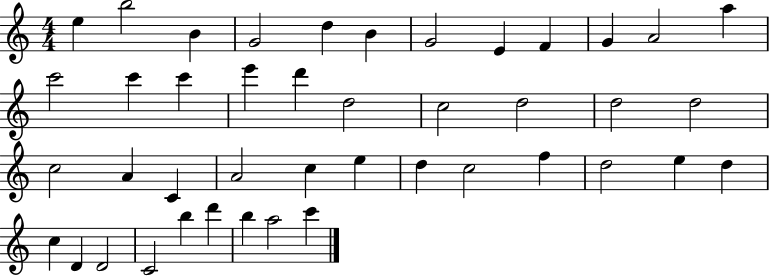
X:1
T:
M:4/4
L:1/8
K:C
e2 b4 B2 | G4 d2 B2 | G4 E2 F2 | G2 A4 a2 |
c'4 c'2 c'2 | e'2 d'2 d4 | c4 d4 | d4 d4 |
c4 A2 C2 | A4 c2 e2 | d2 c4 f2 | d4 e2 d2 |
c2 D2 D4 | C4 b2 d'2 | b2 a4 c'2 |]